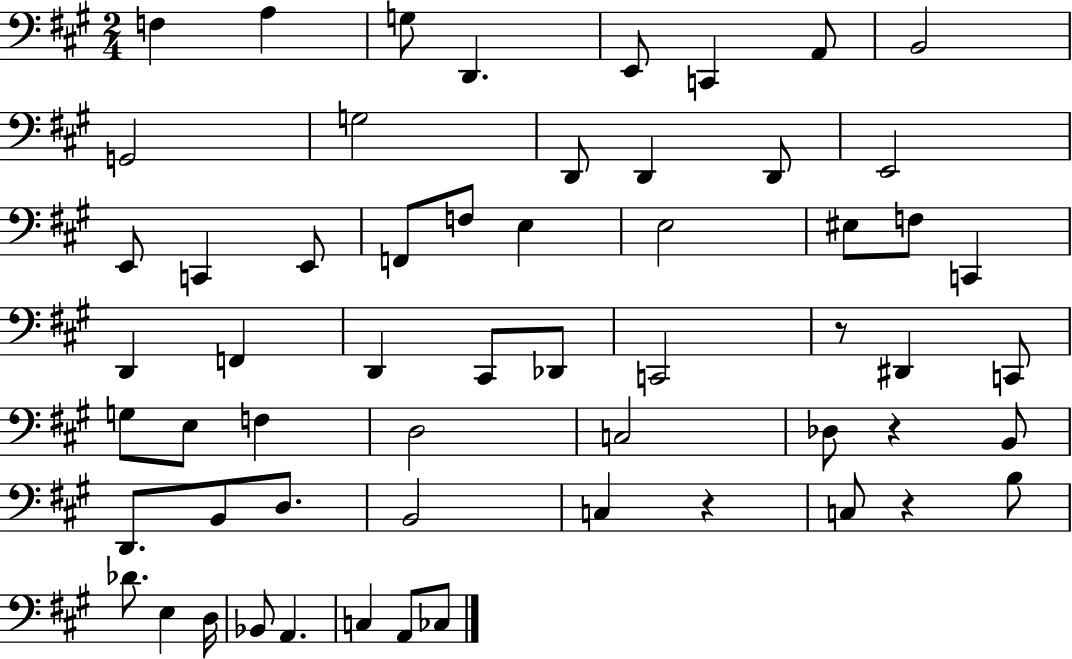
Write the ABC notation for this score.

X:1
T:
M:2/4
L:1/8
K:A clef=bass
=F,2 A,2 | =G, D,,3 | E,, =C,,2 A,, | B,,4 |
=G,,4 | =G,4 | D,, D,,2 D,, | E,,4 |
E,, =C,,2 E,, | =F,, =F, E,2 | E,4 | ^E, =F, =C,,2 |
D,,2 =F,,2 | D,,2 C,, _D,, | =C,,4 | z ^D,,2 =C,, |
=G, E, =F,2 | D,4 | =C,4 | _D, z2 B,, |
D,,3/2 B,, D,3/2 | B,,4 | =C,2 z2 | =C, z2 B, |
_D3/2 E,2 =D,/2 | _B,, A,,3 | =C,2 A,, _C, |]